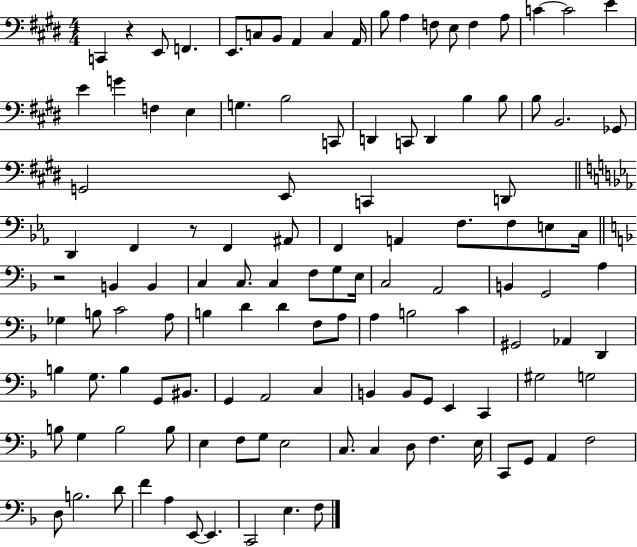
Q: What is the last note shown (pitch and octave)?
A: F3